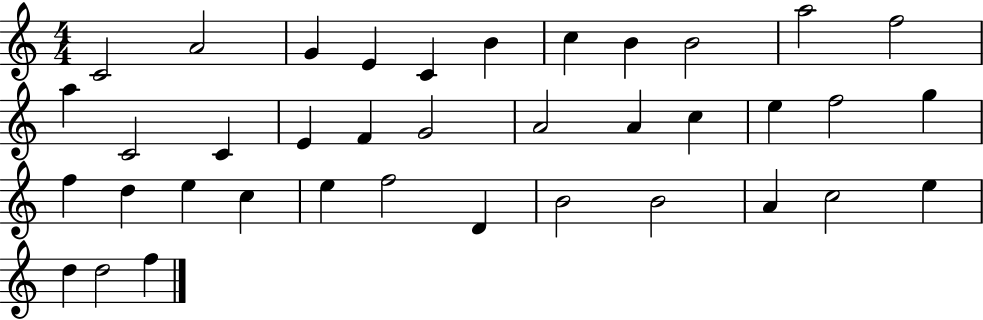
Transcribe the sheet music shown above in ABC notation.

X:1
T:
M:4/4
L:1/8
K:C
C4 A4 | G2 E2 C2 B2 | c2 B2 B4 | a4 f4 |
a2 C4 C2 | E2 F2 G4 | A4 A2 c2 | e2 f4 g2 |
f2 d2 e2 c2 | e2 f4 D2 | B4 B4 | A2 c4 e2 |
d2 d4 f2 |]